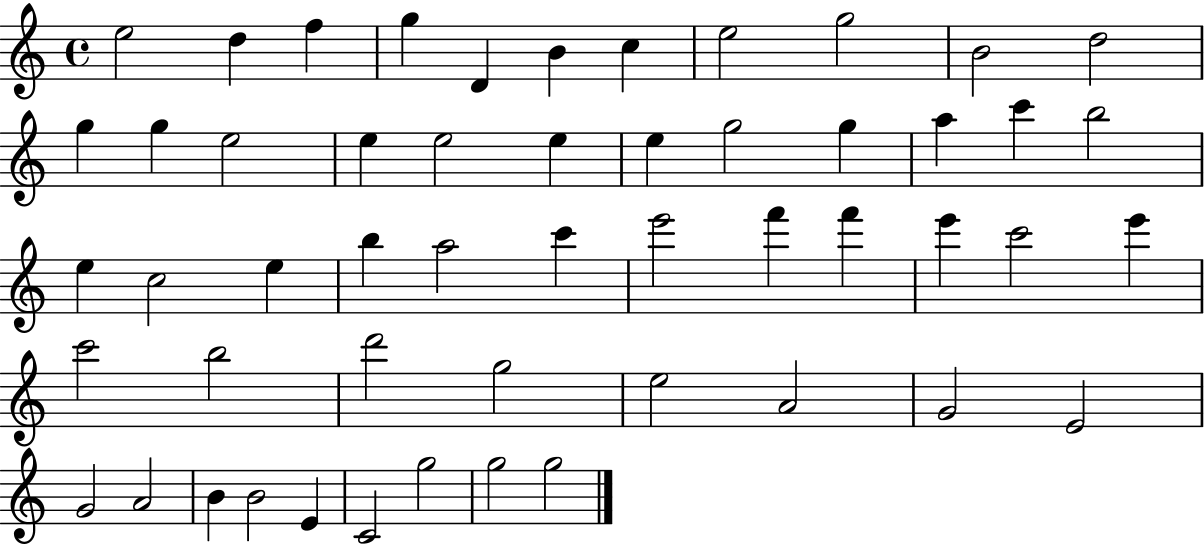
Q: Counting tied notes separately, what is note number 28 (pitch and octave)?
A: A5